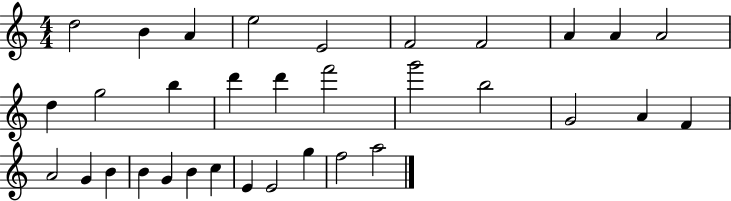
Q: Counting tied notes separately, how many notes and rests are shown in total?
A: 33